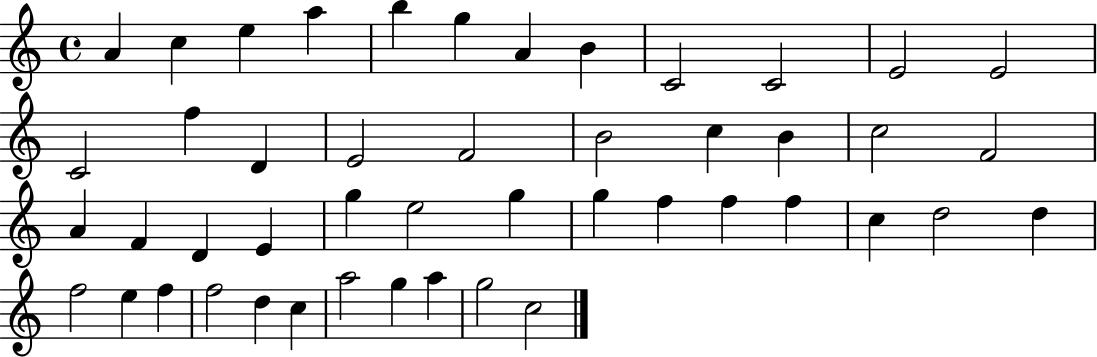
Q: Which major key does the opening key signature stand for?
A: C major